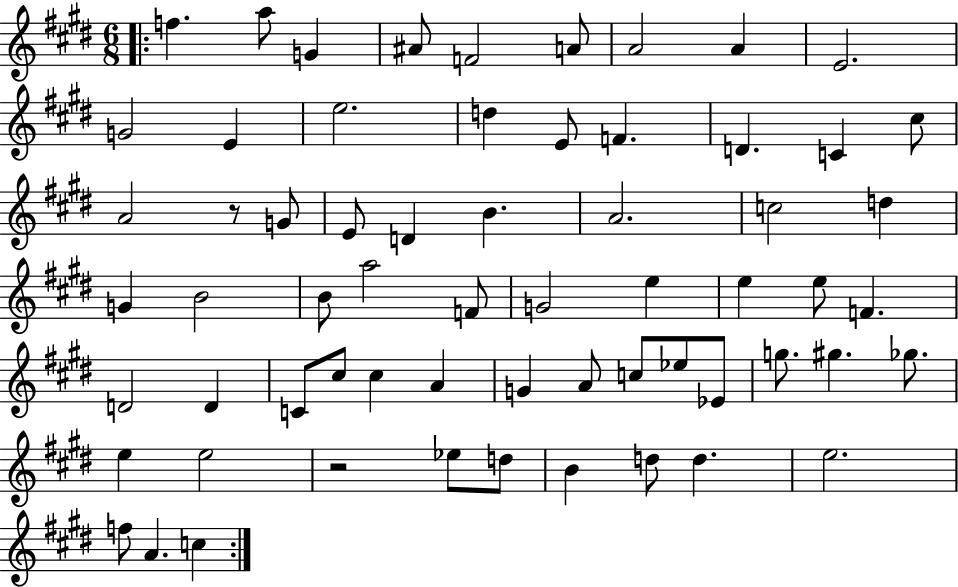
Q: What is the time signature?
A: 6/8